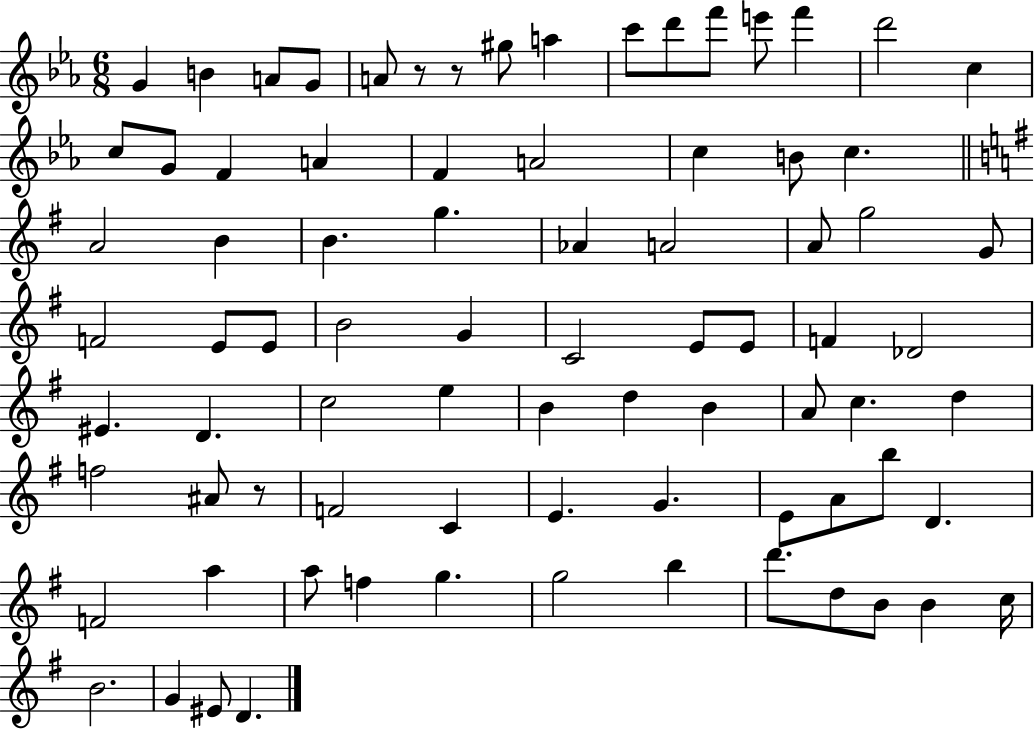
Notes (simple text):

G4/q B4/q A4/e G4/e A4/e R/e R/e G#5/e A5/q C6/e D6/e F6/e E6/e F6/q D6/h C5/q C5/e G4/e F4/q A4/q F4/q A4/h C5/q B4/e C5/q. A4/h B4/q B4/q. G5/q. Ab4/q A4/h A4/e G5/h G4/e F4/h E4/e E4/e B4/h G4/q C4/h E4/e E4/e F4/q Db4/h E#4/q. D4/q. C5/h E5/q B4/q D5/q B4/q A4/e C5/q. D5/q F5/h A#4/e R/e F4/h C4/q E4/q. G4/q. E4/e A4/e B5/e D4/q. F4/h A5/q A5/e F5/q G5/q. G5/h B5/q D6/e. D5/e B4/e B4/q C5/s B4/h. G4/q E#4/e D4/q.